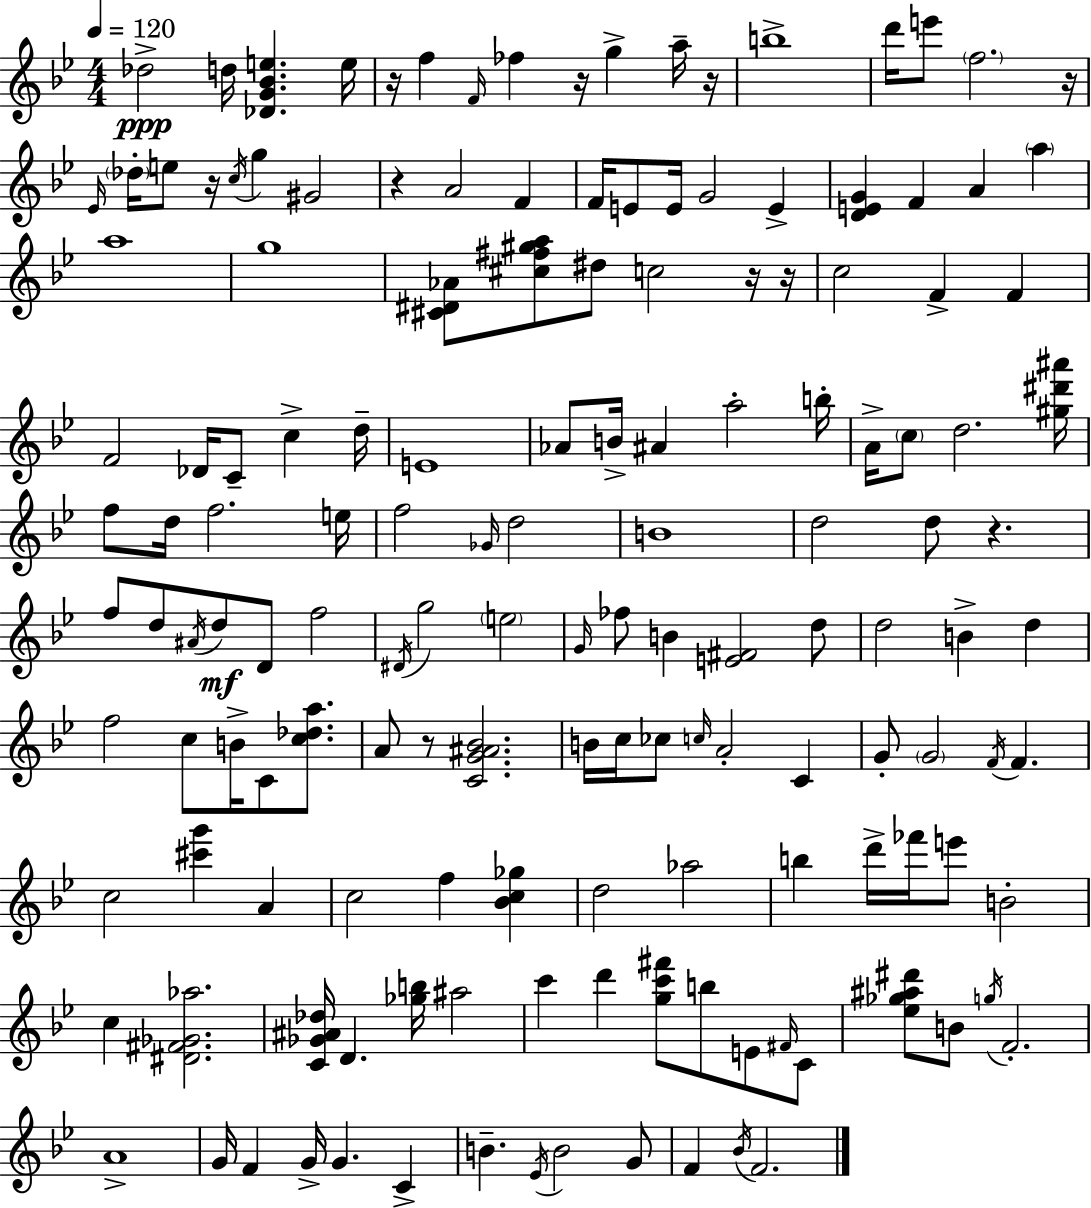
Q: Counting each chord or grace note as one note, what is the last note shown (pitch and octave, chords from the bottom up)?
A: F4